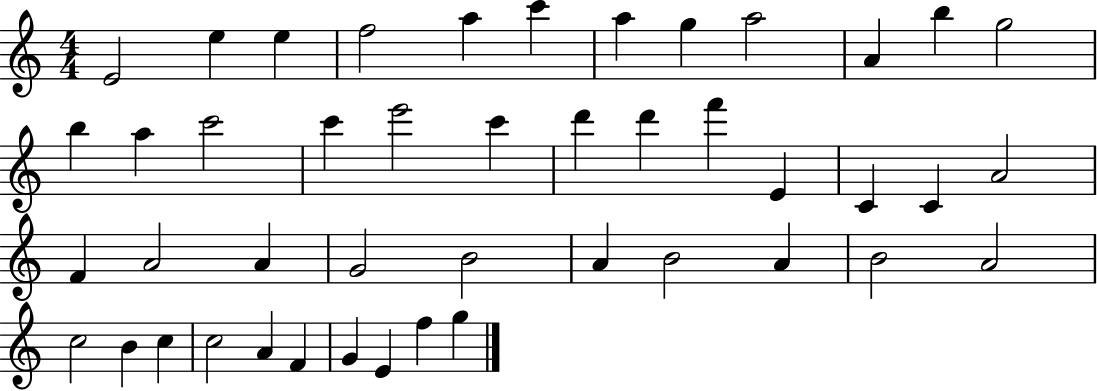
{
  \clef treble
  \numericTimeSignature
  \time 4/4
  \key c \major
  e'2 e''4 e''4 | f''2 a''4 c'''4 | a''4 g''4 a''2 | a'4 b''4 g''2 | \break b''4 a''4 c'''2 | c'''4 e'''2 c'''4 | d'''4 d'''4 f'''4 e'4 | c'4 c'4 a'2 | \break f'4 a'2 a'4 | g'2 b'2 | a'4 b'2 a'4 | b'2 a'2 | \break c''2 b'4 c''4 | c''2 a'4 f'4 | g'4 e'4 f''4 g''4 | \bar "|."
}